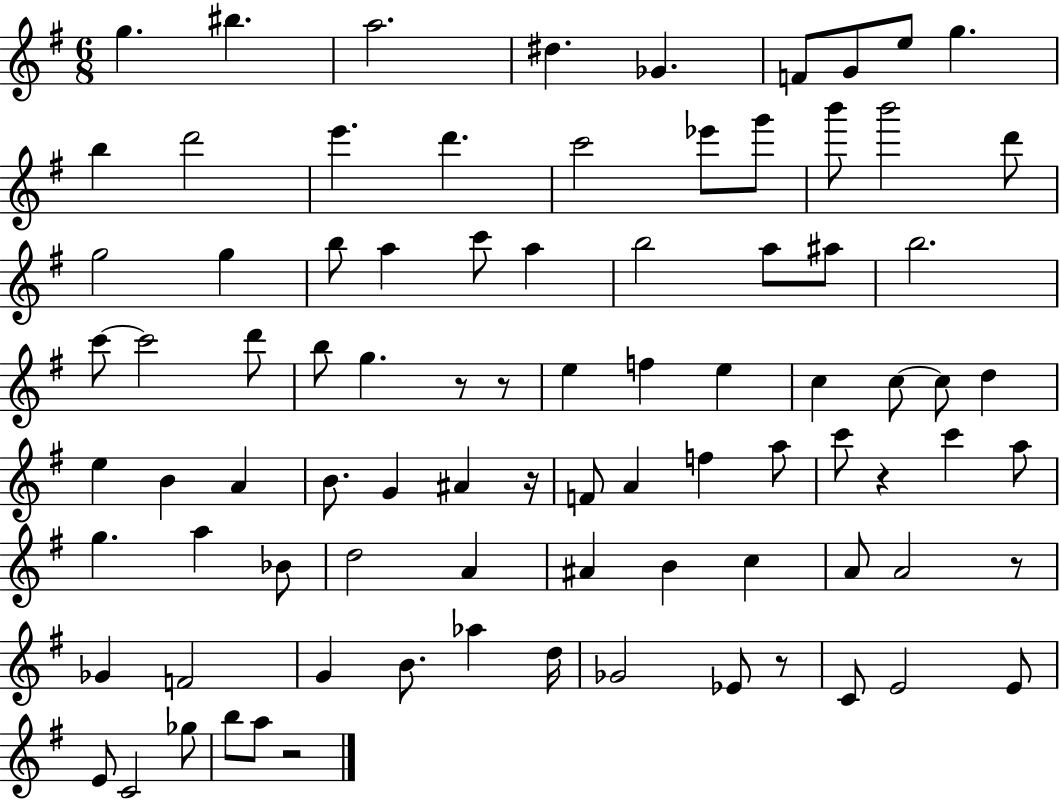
X:1
T:
M:6/8
L:1/8
K:G
g3 ^b3 | a6 | ^d3 _G3 | =F G e g3 |
b2 d'4 | e'3 d'3 | c'4 _e' g' | b' b'4 d' |
g4 g2 | b a2 c' a2 | b4 a ^a | b6 |
c'- c'4 d' | b g3 z z | e2 =f2 e2 | c2 c- c d2 |
e2 B2 A2 | B3/2 G2 ^A2 z/2 | =F A2 =f2 a | c' z2 c'2 a |
g3 a2 _B | d4 A2 | ^A2 B2 c2 | A A4 z |
_G2 =F4 | G2 B3/2 _a2 d/2 | _G4 _E z | C E4 E |
E C4 _g | b a z4 |]